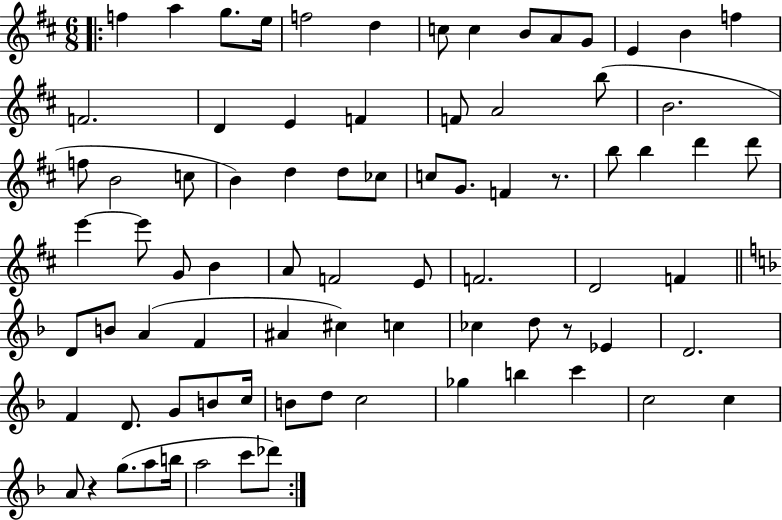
F5/q A5/q G5/e. E5/s F5/h D5/q C5/e C5/q B4/e A4/e G4/e E4/q B4/q F5/q F4/h. D4/q E4/q F4/q F4/e A4/h B5/e B4/h. F5/e B4/h C5/e B4/q D5/q D5/e Cb5/e C5/e G4/e. F4/q R/e. B5/e B5/q D6/q D6/e E6/q E6/e G4/e B4/q A4/e F4/h E4/e F4/h. D4/h F4/q D4/e B4/e A4/q F4/q A#4/q C#5/q C5/q Cb5/q D5/e R/e Eb4/q D4/h. F4/q D4/e. G4/e B4/e C5/s B4/e D5/e C5/h Gb5/q B5/q C6/q C5/h C5/q A4/e R/q G5/e. A5/e B5/s A5/h C6/e Db6/e